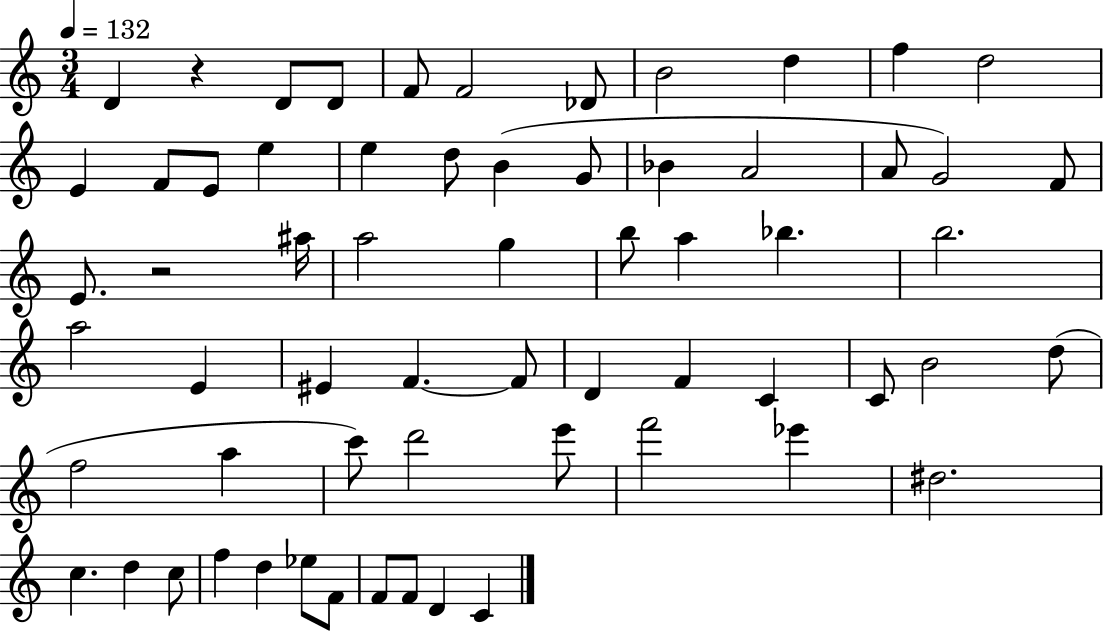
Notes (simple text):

D4/q R/q D4/e D4/e F4/e F4/h Db4/e B4/h D5/q F5/q D5/h E4/q F4/e E4/e E5/q E5/q D5/e B4/q G4/e Bb4/q A4/h A4/e G4/h F4/e E4/e. R/h A#5/s A5/h G5/q B5/e A5/q Bb5/q. B5/h. A5/h E4/q E#4/q F4/q. F4/e D4/q F4/q C4/q C4/e B4/h D5/e F5/h A5/q C6/e D6/h E6/e F6/h Eb6/q D#5/h. C5/q. D5/q C5/e F5/q D5/q Eb5/e F4/e F4/e F4/e D4/q C4/q